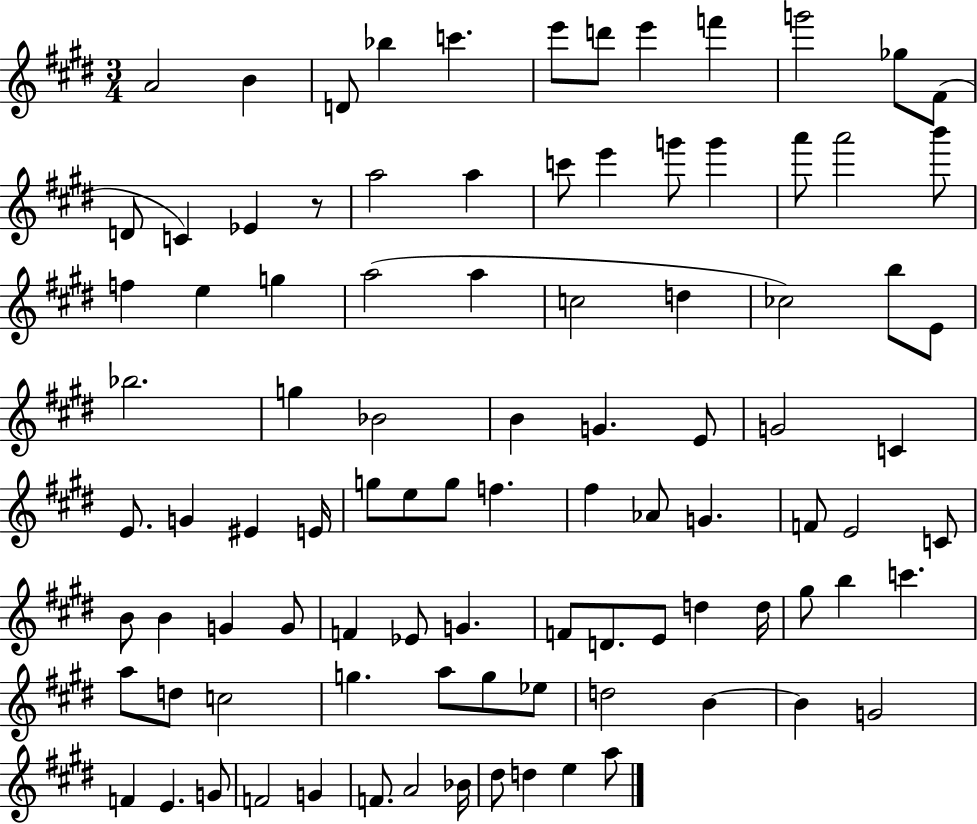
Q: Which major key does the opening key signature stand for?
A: E major